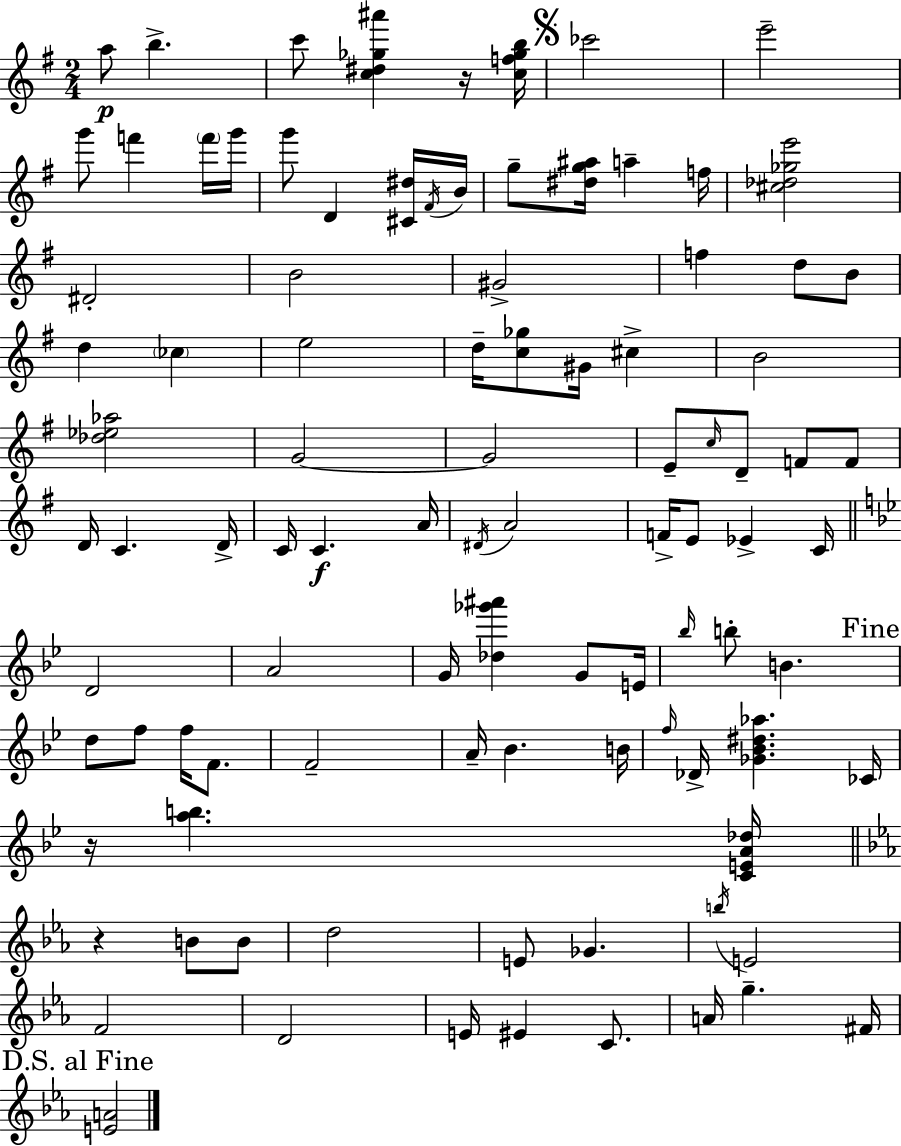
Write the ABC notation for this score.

X:1
T:
M:2/4
L:1/8
K:G
!p!a !accent!b3 | c' [c^d_g^a']2 z/2 [c=f_gb]/2 !segno!| _c'4 | !tenuto!e'4 |
g' =f'2 =f'/2 g'/2 | g' D2 [^C^d]/2 {/F/2} B/2 | !tenuto!g [^dg^a]/2 !tenuto!=a2 =f/2 | [^c_d_ge']4 |
.^D4 | B4 | !accent!^G4 | =f2 d B |
d2 _c2 | e4 | !tenuto!d/2 [c_g] ^G/2 !accent!^c2 | B4 |
[_d_e_a]4 | G4- | G4 | !tenuto!E {c/2} !tenuto!D =F =F |
D/2 C3 !accent!D/2 | C/2 !f!C3 A/2 | {/^D/2} A4 | !accent!=F/2 E !accent!_E2 C/2 ||
K:Bb
D4 | A4 | G/2 [_d_g'^a']2 =G =E/2 | {b/2} .=b =B3 "^Fine"|
d f f/2 F3/2 | !tenuto!F4 | !tenuto!A/2 B3 =B/2 | {f/2} !accent!_D/2 [_GB^d_a]3 _C/2 |
z/2 [a=b]3 [C=EA_d]/2 ||
K:Eb
z2 =B =B | d4 | =E _G3 | {/=b/2} =E4 |
F4 | D4 | =E/2 ^E2 C3/2 | =A/2 !tenuto!g3 ^F/2 |
[=E=A]4 "^D.S. al Fine"|]